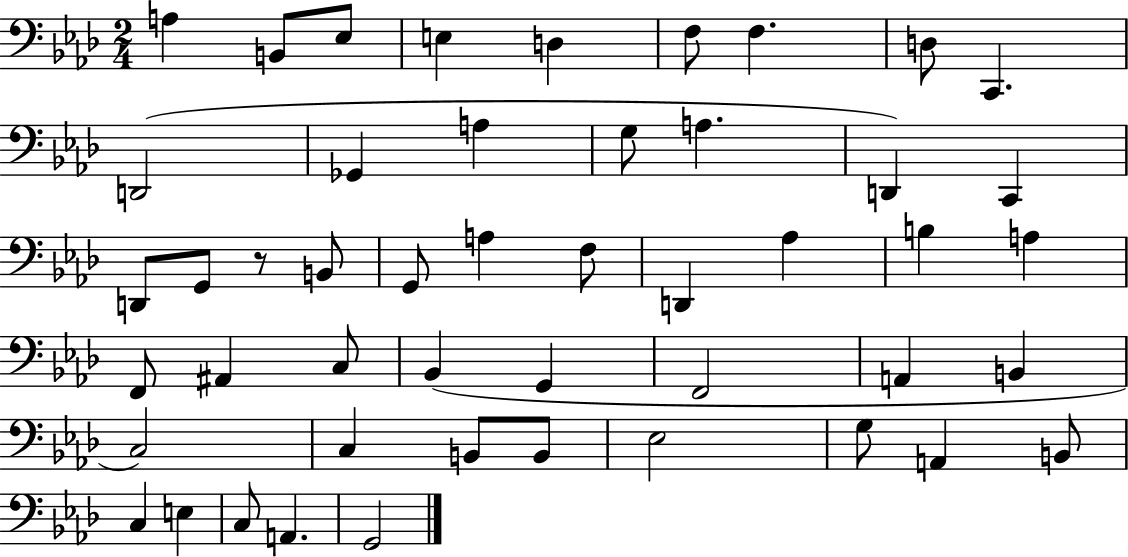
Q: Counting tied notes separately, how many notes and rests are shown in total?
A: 48